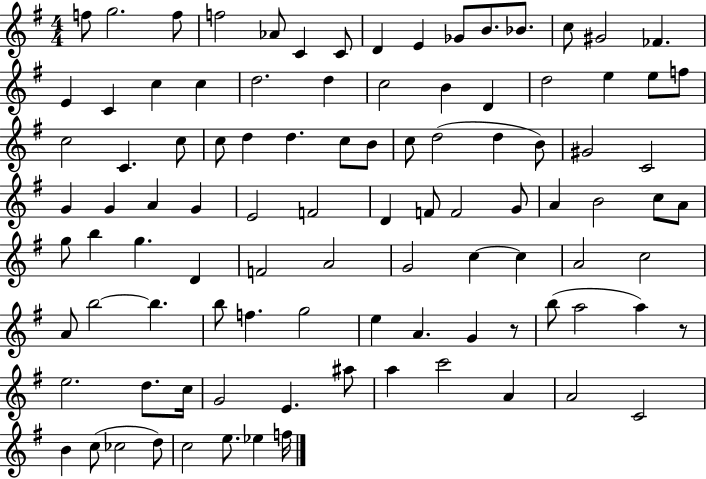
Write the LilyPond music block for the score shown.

{
  \clef treble
  \numericTimeSignature
  \time 4/4
  \key g \major
  f''8 g''2. f''8 | f''2 aes'8 c'4 c'8 | d'4 e'4 ges'8 b'8. bes'8. | c''8 gis'2 fes'4. | \break e'4 c'4 c''4 c''4 | d''2. d''4 | c''2 b'4 d'4 | d''2 e''4 e''8 f''8 | \break c''2 c'4. c''8 | c''8 d''4 d''4. c''8 b'8 | c''8 d''2( d''4 b'8) | gis'2 c'2 | \break g'4 g'4 a'4 g'4 | e'2 f'2 | d'4 f'8 f'2 g'8 | a'4 b'2 c''8 a'8 | \break g''8 b''4 g''4. d'4 | f'2 a'2 | g'2 c''4~ c''4 | a'2 c''2 | \break a'8 b''2~ b''4. | b''8 f''4. g''2 | e''4 a'4. g'4 r8 | b''8( a''2 a''4) r8 | \break e''2. d''8. c''16 | g'2 e'4. ais''8 | a''4 c'''2 a'4 | a'2 c'2 | \break b'4 c''8( ces''2 d''8) | c''2 e''8. ees''4 f''16 | \bar "|."
}